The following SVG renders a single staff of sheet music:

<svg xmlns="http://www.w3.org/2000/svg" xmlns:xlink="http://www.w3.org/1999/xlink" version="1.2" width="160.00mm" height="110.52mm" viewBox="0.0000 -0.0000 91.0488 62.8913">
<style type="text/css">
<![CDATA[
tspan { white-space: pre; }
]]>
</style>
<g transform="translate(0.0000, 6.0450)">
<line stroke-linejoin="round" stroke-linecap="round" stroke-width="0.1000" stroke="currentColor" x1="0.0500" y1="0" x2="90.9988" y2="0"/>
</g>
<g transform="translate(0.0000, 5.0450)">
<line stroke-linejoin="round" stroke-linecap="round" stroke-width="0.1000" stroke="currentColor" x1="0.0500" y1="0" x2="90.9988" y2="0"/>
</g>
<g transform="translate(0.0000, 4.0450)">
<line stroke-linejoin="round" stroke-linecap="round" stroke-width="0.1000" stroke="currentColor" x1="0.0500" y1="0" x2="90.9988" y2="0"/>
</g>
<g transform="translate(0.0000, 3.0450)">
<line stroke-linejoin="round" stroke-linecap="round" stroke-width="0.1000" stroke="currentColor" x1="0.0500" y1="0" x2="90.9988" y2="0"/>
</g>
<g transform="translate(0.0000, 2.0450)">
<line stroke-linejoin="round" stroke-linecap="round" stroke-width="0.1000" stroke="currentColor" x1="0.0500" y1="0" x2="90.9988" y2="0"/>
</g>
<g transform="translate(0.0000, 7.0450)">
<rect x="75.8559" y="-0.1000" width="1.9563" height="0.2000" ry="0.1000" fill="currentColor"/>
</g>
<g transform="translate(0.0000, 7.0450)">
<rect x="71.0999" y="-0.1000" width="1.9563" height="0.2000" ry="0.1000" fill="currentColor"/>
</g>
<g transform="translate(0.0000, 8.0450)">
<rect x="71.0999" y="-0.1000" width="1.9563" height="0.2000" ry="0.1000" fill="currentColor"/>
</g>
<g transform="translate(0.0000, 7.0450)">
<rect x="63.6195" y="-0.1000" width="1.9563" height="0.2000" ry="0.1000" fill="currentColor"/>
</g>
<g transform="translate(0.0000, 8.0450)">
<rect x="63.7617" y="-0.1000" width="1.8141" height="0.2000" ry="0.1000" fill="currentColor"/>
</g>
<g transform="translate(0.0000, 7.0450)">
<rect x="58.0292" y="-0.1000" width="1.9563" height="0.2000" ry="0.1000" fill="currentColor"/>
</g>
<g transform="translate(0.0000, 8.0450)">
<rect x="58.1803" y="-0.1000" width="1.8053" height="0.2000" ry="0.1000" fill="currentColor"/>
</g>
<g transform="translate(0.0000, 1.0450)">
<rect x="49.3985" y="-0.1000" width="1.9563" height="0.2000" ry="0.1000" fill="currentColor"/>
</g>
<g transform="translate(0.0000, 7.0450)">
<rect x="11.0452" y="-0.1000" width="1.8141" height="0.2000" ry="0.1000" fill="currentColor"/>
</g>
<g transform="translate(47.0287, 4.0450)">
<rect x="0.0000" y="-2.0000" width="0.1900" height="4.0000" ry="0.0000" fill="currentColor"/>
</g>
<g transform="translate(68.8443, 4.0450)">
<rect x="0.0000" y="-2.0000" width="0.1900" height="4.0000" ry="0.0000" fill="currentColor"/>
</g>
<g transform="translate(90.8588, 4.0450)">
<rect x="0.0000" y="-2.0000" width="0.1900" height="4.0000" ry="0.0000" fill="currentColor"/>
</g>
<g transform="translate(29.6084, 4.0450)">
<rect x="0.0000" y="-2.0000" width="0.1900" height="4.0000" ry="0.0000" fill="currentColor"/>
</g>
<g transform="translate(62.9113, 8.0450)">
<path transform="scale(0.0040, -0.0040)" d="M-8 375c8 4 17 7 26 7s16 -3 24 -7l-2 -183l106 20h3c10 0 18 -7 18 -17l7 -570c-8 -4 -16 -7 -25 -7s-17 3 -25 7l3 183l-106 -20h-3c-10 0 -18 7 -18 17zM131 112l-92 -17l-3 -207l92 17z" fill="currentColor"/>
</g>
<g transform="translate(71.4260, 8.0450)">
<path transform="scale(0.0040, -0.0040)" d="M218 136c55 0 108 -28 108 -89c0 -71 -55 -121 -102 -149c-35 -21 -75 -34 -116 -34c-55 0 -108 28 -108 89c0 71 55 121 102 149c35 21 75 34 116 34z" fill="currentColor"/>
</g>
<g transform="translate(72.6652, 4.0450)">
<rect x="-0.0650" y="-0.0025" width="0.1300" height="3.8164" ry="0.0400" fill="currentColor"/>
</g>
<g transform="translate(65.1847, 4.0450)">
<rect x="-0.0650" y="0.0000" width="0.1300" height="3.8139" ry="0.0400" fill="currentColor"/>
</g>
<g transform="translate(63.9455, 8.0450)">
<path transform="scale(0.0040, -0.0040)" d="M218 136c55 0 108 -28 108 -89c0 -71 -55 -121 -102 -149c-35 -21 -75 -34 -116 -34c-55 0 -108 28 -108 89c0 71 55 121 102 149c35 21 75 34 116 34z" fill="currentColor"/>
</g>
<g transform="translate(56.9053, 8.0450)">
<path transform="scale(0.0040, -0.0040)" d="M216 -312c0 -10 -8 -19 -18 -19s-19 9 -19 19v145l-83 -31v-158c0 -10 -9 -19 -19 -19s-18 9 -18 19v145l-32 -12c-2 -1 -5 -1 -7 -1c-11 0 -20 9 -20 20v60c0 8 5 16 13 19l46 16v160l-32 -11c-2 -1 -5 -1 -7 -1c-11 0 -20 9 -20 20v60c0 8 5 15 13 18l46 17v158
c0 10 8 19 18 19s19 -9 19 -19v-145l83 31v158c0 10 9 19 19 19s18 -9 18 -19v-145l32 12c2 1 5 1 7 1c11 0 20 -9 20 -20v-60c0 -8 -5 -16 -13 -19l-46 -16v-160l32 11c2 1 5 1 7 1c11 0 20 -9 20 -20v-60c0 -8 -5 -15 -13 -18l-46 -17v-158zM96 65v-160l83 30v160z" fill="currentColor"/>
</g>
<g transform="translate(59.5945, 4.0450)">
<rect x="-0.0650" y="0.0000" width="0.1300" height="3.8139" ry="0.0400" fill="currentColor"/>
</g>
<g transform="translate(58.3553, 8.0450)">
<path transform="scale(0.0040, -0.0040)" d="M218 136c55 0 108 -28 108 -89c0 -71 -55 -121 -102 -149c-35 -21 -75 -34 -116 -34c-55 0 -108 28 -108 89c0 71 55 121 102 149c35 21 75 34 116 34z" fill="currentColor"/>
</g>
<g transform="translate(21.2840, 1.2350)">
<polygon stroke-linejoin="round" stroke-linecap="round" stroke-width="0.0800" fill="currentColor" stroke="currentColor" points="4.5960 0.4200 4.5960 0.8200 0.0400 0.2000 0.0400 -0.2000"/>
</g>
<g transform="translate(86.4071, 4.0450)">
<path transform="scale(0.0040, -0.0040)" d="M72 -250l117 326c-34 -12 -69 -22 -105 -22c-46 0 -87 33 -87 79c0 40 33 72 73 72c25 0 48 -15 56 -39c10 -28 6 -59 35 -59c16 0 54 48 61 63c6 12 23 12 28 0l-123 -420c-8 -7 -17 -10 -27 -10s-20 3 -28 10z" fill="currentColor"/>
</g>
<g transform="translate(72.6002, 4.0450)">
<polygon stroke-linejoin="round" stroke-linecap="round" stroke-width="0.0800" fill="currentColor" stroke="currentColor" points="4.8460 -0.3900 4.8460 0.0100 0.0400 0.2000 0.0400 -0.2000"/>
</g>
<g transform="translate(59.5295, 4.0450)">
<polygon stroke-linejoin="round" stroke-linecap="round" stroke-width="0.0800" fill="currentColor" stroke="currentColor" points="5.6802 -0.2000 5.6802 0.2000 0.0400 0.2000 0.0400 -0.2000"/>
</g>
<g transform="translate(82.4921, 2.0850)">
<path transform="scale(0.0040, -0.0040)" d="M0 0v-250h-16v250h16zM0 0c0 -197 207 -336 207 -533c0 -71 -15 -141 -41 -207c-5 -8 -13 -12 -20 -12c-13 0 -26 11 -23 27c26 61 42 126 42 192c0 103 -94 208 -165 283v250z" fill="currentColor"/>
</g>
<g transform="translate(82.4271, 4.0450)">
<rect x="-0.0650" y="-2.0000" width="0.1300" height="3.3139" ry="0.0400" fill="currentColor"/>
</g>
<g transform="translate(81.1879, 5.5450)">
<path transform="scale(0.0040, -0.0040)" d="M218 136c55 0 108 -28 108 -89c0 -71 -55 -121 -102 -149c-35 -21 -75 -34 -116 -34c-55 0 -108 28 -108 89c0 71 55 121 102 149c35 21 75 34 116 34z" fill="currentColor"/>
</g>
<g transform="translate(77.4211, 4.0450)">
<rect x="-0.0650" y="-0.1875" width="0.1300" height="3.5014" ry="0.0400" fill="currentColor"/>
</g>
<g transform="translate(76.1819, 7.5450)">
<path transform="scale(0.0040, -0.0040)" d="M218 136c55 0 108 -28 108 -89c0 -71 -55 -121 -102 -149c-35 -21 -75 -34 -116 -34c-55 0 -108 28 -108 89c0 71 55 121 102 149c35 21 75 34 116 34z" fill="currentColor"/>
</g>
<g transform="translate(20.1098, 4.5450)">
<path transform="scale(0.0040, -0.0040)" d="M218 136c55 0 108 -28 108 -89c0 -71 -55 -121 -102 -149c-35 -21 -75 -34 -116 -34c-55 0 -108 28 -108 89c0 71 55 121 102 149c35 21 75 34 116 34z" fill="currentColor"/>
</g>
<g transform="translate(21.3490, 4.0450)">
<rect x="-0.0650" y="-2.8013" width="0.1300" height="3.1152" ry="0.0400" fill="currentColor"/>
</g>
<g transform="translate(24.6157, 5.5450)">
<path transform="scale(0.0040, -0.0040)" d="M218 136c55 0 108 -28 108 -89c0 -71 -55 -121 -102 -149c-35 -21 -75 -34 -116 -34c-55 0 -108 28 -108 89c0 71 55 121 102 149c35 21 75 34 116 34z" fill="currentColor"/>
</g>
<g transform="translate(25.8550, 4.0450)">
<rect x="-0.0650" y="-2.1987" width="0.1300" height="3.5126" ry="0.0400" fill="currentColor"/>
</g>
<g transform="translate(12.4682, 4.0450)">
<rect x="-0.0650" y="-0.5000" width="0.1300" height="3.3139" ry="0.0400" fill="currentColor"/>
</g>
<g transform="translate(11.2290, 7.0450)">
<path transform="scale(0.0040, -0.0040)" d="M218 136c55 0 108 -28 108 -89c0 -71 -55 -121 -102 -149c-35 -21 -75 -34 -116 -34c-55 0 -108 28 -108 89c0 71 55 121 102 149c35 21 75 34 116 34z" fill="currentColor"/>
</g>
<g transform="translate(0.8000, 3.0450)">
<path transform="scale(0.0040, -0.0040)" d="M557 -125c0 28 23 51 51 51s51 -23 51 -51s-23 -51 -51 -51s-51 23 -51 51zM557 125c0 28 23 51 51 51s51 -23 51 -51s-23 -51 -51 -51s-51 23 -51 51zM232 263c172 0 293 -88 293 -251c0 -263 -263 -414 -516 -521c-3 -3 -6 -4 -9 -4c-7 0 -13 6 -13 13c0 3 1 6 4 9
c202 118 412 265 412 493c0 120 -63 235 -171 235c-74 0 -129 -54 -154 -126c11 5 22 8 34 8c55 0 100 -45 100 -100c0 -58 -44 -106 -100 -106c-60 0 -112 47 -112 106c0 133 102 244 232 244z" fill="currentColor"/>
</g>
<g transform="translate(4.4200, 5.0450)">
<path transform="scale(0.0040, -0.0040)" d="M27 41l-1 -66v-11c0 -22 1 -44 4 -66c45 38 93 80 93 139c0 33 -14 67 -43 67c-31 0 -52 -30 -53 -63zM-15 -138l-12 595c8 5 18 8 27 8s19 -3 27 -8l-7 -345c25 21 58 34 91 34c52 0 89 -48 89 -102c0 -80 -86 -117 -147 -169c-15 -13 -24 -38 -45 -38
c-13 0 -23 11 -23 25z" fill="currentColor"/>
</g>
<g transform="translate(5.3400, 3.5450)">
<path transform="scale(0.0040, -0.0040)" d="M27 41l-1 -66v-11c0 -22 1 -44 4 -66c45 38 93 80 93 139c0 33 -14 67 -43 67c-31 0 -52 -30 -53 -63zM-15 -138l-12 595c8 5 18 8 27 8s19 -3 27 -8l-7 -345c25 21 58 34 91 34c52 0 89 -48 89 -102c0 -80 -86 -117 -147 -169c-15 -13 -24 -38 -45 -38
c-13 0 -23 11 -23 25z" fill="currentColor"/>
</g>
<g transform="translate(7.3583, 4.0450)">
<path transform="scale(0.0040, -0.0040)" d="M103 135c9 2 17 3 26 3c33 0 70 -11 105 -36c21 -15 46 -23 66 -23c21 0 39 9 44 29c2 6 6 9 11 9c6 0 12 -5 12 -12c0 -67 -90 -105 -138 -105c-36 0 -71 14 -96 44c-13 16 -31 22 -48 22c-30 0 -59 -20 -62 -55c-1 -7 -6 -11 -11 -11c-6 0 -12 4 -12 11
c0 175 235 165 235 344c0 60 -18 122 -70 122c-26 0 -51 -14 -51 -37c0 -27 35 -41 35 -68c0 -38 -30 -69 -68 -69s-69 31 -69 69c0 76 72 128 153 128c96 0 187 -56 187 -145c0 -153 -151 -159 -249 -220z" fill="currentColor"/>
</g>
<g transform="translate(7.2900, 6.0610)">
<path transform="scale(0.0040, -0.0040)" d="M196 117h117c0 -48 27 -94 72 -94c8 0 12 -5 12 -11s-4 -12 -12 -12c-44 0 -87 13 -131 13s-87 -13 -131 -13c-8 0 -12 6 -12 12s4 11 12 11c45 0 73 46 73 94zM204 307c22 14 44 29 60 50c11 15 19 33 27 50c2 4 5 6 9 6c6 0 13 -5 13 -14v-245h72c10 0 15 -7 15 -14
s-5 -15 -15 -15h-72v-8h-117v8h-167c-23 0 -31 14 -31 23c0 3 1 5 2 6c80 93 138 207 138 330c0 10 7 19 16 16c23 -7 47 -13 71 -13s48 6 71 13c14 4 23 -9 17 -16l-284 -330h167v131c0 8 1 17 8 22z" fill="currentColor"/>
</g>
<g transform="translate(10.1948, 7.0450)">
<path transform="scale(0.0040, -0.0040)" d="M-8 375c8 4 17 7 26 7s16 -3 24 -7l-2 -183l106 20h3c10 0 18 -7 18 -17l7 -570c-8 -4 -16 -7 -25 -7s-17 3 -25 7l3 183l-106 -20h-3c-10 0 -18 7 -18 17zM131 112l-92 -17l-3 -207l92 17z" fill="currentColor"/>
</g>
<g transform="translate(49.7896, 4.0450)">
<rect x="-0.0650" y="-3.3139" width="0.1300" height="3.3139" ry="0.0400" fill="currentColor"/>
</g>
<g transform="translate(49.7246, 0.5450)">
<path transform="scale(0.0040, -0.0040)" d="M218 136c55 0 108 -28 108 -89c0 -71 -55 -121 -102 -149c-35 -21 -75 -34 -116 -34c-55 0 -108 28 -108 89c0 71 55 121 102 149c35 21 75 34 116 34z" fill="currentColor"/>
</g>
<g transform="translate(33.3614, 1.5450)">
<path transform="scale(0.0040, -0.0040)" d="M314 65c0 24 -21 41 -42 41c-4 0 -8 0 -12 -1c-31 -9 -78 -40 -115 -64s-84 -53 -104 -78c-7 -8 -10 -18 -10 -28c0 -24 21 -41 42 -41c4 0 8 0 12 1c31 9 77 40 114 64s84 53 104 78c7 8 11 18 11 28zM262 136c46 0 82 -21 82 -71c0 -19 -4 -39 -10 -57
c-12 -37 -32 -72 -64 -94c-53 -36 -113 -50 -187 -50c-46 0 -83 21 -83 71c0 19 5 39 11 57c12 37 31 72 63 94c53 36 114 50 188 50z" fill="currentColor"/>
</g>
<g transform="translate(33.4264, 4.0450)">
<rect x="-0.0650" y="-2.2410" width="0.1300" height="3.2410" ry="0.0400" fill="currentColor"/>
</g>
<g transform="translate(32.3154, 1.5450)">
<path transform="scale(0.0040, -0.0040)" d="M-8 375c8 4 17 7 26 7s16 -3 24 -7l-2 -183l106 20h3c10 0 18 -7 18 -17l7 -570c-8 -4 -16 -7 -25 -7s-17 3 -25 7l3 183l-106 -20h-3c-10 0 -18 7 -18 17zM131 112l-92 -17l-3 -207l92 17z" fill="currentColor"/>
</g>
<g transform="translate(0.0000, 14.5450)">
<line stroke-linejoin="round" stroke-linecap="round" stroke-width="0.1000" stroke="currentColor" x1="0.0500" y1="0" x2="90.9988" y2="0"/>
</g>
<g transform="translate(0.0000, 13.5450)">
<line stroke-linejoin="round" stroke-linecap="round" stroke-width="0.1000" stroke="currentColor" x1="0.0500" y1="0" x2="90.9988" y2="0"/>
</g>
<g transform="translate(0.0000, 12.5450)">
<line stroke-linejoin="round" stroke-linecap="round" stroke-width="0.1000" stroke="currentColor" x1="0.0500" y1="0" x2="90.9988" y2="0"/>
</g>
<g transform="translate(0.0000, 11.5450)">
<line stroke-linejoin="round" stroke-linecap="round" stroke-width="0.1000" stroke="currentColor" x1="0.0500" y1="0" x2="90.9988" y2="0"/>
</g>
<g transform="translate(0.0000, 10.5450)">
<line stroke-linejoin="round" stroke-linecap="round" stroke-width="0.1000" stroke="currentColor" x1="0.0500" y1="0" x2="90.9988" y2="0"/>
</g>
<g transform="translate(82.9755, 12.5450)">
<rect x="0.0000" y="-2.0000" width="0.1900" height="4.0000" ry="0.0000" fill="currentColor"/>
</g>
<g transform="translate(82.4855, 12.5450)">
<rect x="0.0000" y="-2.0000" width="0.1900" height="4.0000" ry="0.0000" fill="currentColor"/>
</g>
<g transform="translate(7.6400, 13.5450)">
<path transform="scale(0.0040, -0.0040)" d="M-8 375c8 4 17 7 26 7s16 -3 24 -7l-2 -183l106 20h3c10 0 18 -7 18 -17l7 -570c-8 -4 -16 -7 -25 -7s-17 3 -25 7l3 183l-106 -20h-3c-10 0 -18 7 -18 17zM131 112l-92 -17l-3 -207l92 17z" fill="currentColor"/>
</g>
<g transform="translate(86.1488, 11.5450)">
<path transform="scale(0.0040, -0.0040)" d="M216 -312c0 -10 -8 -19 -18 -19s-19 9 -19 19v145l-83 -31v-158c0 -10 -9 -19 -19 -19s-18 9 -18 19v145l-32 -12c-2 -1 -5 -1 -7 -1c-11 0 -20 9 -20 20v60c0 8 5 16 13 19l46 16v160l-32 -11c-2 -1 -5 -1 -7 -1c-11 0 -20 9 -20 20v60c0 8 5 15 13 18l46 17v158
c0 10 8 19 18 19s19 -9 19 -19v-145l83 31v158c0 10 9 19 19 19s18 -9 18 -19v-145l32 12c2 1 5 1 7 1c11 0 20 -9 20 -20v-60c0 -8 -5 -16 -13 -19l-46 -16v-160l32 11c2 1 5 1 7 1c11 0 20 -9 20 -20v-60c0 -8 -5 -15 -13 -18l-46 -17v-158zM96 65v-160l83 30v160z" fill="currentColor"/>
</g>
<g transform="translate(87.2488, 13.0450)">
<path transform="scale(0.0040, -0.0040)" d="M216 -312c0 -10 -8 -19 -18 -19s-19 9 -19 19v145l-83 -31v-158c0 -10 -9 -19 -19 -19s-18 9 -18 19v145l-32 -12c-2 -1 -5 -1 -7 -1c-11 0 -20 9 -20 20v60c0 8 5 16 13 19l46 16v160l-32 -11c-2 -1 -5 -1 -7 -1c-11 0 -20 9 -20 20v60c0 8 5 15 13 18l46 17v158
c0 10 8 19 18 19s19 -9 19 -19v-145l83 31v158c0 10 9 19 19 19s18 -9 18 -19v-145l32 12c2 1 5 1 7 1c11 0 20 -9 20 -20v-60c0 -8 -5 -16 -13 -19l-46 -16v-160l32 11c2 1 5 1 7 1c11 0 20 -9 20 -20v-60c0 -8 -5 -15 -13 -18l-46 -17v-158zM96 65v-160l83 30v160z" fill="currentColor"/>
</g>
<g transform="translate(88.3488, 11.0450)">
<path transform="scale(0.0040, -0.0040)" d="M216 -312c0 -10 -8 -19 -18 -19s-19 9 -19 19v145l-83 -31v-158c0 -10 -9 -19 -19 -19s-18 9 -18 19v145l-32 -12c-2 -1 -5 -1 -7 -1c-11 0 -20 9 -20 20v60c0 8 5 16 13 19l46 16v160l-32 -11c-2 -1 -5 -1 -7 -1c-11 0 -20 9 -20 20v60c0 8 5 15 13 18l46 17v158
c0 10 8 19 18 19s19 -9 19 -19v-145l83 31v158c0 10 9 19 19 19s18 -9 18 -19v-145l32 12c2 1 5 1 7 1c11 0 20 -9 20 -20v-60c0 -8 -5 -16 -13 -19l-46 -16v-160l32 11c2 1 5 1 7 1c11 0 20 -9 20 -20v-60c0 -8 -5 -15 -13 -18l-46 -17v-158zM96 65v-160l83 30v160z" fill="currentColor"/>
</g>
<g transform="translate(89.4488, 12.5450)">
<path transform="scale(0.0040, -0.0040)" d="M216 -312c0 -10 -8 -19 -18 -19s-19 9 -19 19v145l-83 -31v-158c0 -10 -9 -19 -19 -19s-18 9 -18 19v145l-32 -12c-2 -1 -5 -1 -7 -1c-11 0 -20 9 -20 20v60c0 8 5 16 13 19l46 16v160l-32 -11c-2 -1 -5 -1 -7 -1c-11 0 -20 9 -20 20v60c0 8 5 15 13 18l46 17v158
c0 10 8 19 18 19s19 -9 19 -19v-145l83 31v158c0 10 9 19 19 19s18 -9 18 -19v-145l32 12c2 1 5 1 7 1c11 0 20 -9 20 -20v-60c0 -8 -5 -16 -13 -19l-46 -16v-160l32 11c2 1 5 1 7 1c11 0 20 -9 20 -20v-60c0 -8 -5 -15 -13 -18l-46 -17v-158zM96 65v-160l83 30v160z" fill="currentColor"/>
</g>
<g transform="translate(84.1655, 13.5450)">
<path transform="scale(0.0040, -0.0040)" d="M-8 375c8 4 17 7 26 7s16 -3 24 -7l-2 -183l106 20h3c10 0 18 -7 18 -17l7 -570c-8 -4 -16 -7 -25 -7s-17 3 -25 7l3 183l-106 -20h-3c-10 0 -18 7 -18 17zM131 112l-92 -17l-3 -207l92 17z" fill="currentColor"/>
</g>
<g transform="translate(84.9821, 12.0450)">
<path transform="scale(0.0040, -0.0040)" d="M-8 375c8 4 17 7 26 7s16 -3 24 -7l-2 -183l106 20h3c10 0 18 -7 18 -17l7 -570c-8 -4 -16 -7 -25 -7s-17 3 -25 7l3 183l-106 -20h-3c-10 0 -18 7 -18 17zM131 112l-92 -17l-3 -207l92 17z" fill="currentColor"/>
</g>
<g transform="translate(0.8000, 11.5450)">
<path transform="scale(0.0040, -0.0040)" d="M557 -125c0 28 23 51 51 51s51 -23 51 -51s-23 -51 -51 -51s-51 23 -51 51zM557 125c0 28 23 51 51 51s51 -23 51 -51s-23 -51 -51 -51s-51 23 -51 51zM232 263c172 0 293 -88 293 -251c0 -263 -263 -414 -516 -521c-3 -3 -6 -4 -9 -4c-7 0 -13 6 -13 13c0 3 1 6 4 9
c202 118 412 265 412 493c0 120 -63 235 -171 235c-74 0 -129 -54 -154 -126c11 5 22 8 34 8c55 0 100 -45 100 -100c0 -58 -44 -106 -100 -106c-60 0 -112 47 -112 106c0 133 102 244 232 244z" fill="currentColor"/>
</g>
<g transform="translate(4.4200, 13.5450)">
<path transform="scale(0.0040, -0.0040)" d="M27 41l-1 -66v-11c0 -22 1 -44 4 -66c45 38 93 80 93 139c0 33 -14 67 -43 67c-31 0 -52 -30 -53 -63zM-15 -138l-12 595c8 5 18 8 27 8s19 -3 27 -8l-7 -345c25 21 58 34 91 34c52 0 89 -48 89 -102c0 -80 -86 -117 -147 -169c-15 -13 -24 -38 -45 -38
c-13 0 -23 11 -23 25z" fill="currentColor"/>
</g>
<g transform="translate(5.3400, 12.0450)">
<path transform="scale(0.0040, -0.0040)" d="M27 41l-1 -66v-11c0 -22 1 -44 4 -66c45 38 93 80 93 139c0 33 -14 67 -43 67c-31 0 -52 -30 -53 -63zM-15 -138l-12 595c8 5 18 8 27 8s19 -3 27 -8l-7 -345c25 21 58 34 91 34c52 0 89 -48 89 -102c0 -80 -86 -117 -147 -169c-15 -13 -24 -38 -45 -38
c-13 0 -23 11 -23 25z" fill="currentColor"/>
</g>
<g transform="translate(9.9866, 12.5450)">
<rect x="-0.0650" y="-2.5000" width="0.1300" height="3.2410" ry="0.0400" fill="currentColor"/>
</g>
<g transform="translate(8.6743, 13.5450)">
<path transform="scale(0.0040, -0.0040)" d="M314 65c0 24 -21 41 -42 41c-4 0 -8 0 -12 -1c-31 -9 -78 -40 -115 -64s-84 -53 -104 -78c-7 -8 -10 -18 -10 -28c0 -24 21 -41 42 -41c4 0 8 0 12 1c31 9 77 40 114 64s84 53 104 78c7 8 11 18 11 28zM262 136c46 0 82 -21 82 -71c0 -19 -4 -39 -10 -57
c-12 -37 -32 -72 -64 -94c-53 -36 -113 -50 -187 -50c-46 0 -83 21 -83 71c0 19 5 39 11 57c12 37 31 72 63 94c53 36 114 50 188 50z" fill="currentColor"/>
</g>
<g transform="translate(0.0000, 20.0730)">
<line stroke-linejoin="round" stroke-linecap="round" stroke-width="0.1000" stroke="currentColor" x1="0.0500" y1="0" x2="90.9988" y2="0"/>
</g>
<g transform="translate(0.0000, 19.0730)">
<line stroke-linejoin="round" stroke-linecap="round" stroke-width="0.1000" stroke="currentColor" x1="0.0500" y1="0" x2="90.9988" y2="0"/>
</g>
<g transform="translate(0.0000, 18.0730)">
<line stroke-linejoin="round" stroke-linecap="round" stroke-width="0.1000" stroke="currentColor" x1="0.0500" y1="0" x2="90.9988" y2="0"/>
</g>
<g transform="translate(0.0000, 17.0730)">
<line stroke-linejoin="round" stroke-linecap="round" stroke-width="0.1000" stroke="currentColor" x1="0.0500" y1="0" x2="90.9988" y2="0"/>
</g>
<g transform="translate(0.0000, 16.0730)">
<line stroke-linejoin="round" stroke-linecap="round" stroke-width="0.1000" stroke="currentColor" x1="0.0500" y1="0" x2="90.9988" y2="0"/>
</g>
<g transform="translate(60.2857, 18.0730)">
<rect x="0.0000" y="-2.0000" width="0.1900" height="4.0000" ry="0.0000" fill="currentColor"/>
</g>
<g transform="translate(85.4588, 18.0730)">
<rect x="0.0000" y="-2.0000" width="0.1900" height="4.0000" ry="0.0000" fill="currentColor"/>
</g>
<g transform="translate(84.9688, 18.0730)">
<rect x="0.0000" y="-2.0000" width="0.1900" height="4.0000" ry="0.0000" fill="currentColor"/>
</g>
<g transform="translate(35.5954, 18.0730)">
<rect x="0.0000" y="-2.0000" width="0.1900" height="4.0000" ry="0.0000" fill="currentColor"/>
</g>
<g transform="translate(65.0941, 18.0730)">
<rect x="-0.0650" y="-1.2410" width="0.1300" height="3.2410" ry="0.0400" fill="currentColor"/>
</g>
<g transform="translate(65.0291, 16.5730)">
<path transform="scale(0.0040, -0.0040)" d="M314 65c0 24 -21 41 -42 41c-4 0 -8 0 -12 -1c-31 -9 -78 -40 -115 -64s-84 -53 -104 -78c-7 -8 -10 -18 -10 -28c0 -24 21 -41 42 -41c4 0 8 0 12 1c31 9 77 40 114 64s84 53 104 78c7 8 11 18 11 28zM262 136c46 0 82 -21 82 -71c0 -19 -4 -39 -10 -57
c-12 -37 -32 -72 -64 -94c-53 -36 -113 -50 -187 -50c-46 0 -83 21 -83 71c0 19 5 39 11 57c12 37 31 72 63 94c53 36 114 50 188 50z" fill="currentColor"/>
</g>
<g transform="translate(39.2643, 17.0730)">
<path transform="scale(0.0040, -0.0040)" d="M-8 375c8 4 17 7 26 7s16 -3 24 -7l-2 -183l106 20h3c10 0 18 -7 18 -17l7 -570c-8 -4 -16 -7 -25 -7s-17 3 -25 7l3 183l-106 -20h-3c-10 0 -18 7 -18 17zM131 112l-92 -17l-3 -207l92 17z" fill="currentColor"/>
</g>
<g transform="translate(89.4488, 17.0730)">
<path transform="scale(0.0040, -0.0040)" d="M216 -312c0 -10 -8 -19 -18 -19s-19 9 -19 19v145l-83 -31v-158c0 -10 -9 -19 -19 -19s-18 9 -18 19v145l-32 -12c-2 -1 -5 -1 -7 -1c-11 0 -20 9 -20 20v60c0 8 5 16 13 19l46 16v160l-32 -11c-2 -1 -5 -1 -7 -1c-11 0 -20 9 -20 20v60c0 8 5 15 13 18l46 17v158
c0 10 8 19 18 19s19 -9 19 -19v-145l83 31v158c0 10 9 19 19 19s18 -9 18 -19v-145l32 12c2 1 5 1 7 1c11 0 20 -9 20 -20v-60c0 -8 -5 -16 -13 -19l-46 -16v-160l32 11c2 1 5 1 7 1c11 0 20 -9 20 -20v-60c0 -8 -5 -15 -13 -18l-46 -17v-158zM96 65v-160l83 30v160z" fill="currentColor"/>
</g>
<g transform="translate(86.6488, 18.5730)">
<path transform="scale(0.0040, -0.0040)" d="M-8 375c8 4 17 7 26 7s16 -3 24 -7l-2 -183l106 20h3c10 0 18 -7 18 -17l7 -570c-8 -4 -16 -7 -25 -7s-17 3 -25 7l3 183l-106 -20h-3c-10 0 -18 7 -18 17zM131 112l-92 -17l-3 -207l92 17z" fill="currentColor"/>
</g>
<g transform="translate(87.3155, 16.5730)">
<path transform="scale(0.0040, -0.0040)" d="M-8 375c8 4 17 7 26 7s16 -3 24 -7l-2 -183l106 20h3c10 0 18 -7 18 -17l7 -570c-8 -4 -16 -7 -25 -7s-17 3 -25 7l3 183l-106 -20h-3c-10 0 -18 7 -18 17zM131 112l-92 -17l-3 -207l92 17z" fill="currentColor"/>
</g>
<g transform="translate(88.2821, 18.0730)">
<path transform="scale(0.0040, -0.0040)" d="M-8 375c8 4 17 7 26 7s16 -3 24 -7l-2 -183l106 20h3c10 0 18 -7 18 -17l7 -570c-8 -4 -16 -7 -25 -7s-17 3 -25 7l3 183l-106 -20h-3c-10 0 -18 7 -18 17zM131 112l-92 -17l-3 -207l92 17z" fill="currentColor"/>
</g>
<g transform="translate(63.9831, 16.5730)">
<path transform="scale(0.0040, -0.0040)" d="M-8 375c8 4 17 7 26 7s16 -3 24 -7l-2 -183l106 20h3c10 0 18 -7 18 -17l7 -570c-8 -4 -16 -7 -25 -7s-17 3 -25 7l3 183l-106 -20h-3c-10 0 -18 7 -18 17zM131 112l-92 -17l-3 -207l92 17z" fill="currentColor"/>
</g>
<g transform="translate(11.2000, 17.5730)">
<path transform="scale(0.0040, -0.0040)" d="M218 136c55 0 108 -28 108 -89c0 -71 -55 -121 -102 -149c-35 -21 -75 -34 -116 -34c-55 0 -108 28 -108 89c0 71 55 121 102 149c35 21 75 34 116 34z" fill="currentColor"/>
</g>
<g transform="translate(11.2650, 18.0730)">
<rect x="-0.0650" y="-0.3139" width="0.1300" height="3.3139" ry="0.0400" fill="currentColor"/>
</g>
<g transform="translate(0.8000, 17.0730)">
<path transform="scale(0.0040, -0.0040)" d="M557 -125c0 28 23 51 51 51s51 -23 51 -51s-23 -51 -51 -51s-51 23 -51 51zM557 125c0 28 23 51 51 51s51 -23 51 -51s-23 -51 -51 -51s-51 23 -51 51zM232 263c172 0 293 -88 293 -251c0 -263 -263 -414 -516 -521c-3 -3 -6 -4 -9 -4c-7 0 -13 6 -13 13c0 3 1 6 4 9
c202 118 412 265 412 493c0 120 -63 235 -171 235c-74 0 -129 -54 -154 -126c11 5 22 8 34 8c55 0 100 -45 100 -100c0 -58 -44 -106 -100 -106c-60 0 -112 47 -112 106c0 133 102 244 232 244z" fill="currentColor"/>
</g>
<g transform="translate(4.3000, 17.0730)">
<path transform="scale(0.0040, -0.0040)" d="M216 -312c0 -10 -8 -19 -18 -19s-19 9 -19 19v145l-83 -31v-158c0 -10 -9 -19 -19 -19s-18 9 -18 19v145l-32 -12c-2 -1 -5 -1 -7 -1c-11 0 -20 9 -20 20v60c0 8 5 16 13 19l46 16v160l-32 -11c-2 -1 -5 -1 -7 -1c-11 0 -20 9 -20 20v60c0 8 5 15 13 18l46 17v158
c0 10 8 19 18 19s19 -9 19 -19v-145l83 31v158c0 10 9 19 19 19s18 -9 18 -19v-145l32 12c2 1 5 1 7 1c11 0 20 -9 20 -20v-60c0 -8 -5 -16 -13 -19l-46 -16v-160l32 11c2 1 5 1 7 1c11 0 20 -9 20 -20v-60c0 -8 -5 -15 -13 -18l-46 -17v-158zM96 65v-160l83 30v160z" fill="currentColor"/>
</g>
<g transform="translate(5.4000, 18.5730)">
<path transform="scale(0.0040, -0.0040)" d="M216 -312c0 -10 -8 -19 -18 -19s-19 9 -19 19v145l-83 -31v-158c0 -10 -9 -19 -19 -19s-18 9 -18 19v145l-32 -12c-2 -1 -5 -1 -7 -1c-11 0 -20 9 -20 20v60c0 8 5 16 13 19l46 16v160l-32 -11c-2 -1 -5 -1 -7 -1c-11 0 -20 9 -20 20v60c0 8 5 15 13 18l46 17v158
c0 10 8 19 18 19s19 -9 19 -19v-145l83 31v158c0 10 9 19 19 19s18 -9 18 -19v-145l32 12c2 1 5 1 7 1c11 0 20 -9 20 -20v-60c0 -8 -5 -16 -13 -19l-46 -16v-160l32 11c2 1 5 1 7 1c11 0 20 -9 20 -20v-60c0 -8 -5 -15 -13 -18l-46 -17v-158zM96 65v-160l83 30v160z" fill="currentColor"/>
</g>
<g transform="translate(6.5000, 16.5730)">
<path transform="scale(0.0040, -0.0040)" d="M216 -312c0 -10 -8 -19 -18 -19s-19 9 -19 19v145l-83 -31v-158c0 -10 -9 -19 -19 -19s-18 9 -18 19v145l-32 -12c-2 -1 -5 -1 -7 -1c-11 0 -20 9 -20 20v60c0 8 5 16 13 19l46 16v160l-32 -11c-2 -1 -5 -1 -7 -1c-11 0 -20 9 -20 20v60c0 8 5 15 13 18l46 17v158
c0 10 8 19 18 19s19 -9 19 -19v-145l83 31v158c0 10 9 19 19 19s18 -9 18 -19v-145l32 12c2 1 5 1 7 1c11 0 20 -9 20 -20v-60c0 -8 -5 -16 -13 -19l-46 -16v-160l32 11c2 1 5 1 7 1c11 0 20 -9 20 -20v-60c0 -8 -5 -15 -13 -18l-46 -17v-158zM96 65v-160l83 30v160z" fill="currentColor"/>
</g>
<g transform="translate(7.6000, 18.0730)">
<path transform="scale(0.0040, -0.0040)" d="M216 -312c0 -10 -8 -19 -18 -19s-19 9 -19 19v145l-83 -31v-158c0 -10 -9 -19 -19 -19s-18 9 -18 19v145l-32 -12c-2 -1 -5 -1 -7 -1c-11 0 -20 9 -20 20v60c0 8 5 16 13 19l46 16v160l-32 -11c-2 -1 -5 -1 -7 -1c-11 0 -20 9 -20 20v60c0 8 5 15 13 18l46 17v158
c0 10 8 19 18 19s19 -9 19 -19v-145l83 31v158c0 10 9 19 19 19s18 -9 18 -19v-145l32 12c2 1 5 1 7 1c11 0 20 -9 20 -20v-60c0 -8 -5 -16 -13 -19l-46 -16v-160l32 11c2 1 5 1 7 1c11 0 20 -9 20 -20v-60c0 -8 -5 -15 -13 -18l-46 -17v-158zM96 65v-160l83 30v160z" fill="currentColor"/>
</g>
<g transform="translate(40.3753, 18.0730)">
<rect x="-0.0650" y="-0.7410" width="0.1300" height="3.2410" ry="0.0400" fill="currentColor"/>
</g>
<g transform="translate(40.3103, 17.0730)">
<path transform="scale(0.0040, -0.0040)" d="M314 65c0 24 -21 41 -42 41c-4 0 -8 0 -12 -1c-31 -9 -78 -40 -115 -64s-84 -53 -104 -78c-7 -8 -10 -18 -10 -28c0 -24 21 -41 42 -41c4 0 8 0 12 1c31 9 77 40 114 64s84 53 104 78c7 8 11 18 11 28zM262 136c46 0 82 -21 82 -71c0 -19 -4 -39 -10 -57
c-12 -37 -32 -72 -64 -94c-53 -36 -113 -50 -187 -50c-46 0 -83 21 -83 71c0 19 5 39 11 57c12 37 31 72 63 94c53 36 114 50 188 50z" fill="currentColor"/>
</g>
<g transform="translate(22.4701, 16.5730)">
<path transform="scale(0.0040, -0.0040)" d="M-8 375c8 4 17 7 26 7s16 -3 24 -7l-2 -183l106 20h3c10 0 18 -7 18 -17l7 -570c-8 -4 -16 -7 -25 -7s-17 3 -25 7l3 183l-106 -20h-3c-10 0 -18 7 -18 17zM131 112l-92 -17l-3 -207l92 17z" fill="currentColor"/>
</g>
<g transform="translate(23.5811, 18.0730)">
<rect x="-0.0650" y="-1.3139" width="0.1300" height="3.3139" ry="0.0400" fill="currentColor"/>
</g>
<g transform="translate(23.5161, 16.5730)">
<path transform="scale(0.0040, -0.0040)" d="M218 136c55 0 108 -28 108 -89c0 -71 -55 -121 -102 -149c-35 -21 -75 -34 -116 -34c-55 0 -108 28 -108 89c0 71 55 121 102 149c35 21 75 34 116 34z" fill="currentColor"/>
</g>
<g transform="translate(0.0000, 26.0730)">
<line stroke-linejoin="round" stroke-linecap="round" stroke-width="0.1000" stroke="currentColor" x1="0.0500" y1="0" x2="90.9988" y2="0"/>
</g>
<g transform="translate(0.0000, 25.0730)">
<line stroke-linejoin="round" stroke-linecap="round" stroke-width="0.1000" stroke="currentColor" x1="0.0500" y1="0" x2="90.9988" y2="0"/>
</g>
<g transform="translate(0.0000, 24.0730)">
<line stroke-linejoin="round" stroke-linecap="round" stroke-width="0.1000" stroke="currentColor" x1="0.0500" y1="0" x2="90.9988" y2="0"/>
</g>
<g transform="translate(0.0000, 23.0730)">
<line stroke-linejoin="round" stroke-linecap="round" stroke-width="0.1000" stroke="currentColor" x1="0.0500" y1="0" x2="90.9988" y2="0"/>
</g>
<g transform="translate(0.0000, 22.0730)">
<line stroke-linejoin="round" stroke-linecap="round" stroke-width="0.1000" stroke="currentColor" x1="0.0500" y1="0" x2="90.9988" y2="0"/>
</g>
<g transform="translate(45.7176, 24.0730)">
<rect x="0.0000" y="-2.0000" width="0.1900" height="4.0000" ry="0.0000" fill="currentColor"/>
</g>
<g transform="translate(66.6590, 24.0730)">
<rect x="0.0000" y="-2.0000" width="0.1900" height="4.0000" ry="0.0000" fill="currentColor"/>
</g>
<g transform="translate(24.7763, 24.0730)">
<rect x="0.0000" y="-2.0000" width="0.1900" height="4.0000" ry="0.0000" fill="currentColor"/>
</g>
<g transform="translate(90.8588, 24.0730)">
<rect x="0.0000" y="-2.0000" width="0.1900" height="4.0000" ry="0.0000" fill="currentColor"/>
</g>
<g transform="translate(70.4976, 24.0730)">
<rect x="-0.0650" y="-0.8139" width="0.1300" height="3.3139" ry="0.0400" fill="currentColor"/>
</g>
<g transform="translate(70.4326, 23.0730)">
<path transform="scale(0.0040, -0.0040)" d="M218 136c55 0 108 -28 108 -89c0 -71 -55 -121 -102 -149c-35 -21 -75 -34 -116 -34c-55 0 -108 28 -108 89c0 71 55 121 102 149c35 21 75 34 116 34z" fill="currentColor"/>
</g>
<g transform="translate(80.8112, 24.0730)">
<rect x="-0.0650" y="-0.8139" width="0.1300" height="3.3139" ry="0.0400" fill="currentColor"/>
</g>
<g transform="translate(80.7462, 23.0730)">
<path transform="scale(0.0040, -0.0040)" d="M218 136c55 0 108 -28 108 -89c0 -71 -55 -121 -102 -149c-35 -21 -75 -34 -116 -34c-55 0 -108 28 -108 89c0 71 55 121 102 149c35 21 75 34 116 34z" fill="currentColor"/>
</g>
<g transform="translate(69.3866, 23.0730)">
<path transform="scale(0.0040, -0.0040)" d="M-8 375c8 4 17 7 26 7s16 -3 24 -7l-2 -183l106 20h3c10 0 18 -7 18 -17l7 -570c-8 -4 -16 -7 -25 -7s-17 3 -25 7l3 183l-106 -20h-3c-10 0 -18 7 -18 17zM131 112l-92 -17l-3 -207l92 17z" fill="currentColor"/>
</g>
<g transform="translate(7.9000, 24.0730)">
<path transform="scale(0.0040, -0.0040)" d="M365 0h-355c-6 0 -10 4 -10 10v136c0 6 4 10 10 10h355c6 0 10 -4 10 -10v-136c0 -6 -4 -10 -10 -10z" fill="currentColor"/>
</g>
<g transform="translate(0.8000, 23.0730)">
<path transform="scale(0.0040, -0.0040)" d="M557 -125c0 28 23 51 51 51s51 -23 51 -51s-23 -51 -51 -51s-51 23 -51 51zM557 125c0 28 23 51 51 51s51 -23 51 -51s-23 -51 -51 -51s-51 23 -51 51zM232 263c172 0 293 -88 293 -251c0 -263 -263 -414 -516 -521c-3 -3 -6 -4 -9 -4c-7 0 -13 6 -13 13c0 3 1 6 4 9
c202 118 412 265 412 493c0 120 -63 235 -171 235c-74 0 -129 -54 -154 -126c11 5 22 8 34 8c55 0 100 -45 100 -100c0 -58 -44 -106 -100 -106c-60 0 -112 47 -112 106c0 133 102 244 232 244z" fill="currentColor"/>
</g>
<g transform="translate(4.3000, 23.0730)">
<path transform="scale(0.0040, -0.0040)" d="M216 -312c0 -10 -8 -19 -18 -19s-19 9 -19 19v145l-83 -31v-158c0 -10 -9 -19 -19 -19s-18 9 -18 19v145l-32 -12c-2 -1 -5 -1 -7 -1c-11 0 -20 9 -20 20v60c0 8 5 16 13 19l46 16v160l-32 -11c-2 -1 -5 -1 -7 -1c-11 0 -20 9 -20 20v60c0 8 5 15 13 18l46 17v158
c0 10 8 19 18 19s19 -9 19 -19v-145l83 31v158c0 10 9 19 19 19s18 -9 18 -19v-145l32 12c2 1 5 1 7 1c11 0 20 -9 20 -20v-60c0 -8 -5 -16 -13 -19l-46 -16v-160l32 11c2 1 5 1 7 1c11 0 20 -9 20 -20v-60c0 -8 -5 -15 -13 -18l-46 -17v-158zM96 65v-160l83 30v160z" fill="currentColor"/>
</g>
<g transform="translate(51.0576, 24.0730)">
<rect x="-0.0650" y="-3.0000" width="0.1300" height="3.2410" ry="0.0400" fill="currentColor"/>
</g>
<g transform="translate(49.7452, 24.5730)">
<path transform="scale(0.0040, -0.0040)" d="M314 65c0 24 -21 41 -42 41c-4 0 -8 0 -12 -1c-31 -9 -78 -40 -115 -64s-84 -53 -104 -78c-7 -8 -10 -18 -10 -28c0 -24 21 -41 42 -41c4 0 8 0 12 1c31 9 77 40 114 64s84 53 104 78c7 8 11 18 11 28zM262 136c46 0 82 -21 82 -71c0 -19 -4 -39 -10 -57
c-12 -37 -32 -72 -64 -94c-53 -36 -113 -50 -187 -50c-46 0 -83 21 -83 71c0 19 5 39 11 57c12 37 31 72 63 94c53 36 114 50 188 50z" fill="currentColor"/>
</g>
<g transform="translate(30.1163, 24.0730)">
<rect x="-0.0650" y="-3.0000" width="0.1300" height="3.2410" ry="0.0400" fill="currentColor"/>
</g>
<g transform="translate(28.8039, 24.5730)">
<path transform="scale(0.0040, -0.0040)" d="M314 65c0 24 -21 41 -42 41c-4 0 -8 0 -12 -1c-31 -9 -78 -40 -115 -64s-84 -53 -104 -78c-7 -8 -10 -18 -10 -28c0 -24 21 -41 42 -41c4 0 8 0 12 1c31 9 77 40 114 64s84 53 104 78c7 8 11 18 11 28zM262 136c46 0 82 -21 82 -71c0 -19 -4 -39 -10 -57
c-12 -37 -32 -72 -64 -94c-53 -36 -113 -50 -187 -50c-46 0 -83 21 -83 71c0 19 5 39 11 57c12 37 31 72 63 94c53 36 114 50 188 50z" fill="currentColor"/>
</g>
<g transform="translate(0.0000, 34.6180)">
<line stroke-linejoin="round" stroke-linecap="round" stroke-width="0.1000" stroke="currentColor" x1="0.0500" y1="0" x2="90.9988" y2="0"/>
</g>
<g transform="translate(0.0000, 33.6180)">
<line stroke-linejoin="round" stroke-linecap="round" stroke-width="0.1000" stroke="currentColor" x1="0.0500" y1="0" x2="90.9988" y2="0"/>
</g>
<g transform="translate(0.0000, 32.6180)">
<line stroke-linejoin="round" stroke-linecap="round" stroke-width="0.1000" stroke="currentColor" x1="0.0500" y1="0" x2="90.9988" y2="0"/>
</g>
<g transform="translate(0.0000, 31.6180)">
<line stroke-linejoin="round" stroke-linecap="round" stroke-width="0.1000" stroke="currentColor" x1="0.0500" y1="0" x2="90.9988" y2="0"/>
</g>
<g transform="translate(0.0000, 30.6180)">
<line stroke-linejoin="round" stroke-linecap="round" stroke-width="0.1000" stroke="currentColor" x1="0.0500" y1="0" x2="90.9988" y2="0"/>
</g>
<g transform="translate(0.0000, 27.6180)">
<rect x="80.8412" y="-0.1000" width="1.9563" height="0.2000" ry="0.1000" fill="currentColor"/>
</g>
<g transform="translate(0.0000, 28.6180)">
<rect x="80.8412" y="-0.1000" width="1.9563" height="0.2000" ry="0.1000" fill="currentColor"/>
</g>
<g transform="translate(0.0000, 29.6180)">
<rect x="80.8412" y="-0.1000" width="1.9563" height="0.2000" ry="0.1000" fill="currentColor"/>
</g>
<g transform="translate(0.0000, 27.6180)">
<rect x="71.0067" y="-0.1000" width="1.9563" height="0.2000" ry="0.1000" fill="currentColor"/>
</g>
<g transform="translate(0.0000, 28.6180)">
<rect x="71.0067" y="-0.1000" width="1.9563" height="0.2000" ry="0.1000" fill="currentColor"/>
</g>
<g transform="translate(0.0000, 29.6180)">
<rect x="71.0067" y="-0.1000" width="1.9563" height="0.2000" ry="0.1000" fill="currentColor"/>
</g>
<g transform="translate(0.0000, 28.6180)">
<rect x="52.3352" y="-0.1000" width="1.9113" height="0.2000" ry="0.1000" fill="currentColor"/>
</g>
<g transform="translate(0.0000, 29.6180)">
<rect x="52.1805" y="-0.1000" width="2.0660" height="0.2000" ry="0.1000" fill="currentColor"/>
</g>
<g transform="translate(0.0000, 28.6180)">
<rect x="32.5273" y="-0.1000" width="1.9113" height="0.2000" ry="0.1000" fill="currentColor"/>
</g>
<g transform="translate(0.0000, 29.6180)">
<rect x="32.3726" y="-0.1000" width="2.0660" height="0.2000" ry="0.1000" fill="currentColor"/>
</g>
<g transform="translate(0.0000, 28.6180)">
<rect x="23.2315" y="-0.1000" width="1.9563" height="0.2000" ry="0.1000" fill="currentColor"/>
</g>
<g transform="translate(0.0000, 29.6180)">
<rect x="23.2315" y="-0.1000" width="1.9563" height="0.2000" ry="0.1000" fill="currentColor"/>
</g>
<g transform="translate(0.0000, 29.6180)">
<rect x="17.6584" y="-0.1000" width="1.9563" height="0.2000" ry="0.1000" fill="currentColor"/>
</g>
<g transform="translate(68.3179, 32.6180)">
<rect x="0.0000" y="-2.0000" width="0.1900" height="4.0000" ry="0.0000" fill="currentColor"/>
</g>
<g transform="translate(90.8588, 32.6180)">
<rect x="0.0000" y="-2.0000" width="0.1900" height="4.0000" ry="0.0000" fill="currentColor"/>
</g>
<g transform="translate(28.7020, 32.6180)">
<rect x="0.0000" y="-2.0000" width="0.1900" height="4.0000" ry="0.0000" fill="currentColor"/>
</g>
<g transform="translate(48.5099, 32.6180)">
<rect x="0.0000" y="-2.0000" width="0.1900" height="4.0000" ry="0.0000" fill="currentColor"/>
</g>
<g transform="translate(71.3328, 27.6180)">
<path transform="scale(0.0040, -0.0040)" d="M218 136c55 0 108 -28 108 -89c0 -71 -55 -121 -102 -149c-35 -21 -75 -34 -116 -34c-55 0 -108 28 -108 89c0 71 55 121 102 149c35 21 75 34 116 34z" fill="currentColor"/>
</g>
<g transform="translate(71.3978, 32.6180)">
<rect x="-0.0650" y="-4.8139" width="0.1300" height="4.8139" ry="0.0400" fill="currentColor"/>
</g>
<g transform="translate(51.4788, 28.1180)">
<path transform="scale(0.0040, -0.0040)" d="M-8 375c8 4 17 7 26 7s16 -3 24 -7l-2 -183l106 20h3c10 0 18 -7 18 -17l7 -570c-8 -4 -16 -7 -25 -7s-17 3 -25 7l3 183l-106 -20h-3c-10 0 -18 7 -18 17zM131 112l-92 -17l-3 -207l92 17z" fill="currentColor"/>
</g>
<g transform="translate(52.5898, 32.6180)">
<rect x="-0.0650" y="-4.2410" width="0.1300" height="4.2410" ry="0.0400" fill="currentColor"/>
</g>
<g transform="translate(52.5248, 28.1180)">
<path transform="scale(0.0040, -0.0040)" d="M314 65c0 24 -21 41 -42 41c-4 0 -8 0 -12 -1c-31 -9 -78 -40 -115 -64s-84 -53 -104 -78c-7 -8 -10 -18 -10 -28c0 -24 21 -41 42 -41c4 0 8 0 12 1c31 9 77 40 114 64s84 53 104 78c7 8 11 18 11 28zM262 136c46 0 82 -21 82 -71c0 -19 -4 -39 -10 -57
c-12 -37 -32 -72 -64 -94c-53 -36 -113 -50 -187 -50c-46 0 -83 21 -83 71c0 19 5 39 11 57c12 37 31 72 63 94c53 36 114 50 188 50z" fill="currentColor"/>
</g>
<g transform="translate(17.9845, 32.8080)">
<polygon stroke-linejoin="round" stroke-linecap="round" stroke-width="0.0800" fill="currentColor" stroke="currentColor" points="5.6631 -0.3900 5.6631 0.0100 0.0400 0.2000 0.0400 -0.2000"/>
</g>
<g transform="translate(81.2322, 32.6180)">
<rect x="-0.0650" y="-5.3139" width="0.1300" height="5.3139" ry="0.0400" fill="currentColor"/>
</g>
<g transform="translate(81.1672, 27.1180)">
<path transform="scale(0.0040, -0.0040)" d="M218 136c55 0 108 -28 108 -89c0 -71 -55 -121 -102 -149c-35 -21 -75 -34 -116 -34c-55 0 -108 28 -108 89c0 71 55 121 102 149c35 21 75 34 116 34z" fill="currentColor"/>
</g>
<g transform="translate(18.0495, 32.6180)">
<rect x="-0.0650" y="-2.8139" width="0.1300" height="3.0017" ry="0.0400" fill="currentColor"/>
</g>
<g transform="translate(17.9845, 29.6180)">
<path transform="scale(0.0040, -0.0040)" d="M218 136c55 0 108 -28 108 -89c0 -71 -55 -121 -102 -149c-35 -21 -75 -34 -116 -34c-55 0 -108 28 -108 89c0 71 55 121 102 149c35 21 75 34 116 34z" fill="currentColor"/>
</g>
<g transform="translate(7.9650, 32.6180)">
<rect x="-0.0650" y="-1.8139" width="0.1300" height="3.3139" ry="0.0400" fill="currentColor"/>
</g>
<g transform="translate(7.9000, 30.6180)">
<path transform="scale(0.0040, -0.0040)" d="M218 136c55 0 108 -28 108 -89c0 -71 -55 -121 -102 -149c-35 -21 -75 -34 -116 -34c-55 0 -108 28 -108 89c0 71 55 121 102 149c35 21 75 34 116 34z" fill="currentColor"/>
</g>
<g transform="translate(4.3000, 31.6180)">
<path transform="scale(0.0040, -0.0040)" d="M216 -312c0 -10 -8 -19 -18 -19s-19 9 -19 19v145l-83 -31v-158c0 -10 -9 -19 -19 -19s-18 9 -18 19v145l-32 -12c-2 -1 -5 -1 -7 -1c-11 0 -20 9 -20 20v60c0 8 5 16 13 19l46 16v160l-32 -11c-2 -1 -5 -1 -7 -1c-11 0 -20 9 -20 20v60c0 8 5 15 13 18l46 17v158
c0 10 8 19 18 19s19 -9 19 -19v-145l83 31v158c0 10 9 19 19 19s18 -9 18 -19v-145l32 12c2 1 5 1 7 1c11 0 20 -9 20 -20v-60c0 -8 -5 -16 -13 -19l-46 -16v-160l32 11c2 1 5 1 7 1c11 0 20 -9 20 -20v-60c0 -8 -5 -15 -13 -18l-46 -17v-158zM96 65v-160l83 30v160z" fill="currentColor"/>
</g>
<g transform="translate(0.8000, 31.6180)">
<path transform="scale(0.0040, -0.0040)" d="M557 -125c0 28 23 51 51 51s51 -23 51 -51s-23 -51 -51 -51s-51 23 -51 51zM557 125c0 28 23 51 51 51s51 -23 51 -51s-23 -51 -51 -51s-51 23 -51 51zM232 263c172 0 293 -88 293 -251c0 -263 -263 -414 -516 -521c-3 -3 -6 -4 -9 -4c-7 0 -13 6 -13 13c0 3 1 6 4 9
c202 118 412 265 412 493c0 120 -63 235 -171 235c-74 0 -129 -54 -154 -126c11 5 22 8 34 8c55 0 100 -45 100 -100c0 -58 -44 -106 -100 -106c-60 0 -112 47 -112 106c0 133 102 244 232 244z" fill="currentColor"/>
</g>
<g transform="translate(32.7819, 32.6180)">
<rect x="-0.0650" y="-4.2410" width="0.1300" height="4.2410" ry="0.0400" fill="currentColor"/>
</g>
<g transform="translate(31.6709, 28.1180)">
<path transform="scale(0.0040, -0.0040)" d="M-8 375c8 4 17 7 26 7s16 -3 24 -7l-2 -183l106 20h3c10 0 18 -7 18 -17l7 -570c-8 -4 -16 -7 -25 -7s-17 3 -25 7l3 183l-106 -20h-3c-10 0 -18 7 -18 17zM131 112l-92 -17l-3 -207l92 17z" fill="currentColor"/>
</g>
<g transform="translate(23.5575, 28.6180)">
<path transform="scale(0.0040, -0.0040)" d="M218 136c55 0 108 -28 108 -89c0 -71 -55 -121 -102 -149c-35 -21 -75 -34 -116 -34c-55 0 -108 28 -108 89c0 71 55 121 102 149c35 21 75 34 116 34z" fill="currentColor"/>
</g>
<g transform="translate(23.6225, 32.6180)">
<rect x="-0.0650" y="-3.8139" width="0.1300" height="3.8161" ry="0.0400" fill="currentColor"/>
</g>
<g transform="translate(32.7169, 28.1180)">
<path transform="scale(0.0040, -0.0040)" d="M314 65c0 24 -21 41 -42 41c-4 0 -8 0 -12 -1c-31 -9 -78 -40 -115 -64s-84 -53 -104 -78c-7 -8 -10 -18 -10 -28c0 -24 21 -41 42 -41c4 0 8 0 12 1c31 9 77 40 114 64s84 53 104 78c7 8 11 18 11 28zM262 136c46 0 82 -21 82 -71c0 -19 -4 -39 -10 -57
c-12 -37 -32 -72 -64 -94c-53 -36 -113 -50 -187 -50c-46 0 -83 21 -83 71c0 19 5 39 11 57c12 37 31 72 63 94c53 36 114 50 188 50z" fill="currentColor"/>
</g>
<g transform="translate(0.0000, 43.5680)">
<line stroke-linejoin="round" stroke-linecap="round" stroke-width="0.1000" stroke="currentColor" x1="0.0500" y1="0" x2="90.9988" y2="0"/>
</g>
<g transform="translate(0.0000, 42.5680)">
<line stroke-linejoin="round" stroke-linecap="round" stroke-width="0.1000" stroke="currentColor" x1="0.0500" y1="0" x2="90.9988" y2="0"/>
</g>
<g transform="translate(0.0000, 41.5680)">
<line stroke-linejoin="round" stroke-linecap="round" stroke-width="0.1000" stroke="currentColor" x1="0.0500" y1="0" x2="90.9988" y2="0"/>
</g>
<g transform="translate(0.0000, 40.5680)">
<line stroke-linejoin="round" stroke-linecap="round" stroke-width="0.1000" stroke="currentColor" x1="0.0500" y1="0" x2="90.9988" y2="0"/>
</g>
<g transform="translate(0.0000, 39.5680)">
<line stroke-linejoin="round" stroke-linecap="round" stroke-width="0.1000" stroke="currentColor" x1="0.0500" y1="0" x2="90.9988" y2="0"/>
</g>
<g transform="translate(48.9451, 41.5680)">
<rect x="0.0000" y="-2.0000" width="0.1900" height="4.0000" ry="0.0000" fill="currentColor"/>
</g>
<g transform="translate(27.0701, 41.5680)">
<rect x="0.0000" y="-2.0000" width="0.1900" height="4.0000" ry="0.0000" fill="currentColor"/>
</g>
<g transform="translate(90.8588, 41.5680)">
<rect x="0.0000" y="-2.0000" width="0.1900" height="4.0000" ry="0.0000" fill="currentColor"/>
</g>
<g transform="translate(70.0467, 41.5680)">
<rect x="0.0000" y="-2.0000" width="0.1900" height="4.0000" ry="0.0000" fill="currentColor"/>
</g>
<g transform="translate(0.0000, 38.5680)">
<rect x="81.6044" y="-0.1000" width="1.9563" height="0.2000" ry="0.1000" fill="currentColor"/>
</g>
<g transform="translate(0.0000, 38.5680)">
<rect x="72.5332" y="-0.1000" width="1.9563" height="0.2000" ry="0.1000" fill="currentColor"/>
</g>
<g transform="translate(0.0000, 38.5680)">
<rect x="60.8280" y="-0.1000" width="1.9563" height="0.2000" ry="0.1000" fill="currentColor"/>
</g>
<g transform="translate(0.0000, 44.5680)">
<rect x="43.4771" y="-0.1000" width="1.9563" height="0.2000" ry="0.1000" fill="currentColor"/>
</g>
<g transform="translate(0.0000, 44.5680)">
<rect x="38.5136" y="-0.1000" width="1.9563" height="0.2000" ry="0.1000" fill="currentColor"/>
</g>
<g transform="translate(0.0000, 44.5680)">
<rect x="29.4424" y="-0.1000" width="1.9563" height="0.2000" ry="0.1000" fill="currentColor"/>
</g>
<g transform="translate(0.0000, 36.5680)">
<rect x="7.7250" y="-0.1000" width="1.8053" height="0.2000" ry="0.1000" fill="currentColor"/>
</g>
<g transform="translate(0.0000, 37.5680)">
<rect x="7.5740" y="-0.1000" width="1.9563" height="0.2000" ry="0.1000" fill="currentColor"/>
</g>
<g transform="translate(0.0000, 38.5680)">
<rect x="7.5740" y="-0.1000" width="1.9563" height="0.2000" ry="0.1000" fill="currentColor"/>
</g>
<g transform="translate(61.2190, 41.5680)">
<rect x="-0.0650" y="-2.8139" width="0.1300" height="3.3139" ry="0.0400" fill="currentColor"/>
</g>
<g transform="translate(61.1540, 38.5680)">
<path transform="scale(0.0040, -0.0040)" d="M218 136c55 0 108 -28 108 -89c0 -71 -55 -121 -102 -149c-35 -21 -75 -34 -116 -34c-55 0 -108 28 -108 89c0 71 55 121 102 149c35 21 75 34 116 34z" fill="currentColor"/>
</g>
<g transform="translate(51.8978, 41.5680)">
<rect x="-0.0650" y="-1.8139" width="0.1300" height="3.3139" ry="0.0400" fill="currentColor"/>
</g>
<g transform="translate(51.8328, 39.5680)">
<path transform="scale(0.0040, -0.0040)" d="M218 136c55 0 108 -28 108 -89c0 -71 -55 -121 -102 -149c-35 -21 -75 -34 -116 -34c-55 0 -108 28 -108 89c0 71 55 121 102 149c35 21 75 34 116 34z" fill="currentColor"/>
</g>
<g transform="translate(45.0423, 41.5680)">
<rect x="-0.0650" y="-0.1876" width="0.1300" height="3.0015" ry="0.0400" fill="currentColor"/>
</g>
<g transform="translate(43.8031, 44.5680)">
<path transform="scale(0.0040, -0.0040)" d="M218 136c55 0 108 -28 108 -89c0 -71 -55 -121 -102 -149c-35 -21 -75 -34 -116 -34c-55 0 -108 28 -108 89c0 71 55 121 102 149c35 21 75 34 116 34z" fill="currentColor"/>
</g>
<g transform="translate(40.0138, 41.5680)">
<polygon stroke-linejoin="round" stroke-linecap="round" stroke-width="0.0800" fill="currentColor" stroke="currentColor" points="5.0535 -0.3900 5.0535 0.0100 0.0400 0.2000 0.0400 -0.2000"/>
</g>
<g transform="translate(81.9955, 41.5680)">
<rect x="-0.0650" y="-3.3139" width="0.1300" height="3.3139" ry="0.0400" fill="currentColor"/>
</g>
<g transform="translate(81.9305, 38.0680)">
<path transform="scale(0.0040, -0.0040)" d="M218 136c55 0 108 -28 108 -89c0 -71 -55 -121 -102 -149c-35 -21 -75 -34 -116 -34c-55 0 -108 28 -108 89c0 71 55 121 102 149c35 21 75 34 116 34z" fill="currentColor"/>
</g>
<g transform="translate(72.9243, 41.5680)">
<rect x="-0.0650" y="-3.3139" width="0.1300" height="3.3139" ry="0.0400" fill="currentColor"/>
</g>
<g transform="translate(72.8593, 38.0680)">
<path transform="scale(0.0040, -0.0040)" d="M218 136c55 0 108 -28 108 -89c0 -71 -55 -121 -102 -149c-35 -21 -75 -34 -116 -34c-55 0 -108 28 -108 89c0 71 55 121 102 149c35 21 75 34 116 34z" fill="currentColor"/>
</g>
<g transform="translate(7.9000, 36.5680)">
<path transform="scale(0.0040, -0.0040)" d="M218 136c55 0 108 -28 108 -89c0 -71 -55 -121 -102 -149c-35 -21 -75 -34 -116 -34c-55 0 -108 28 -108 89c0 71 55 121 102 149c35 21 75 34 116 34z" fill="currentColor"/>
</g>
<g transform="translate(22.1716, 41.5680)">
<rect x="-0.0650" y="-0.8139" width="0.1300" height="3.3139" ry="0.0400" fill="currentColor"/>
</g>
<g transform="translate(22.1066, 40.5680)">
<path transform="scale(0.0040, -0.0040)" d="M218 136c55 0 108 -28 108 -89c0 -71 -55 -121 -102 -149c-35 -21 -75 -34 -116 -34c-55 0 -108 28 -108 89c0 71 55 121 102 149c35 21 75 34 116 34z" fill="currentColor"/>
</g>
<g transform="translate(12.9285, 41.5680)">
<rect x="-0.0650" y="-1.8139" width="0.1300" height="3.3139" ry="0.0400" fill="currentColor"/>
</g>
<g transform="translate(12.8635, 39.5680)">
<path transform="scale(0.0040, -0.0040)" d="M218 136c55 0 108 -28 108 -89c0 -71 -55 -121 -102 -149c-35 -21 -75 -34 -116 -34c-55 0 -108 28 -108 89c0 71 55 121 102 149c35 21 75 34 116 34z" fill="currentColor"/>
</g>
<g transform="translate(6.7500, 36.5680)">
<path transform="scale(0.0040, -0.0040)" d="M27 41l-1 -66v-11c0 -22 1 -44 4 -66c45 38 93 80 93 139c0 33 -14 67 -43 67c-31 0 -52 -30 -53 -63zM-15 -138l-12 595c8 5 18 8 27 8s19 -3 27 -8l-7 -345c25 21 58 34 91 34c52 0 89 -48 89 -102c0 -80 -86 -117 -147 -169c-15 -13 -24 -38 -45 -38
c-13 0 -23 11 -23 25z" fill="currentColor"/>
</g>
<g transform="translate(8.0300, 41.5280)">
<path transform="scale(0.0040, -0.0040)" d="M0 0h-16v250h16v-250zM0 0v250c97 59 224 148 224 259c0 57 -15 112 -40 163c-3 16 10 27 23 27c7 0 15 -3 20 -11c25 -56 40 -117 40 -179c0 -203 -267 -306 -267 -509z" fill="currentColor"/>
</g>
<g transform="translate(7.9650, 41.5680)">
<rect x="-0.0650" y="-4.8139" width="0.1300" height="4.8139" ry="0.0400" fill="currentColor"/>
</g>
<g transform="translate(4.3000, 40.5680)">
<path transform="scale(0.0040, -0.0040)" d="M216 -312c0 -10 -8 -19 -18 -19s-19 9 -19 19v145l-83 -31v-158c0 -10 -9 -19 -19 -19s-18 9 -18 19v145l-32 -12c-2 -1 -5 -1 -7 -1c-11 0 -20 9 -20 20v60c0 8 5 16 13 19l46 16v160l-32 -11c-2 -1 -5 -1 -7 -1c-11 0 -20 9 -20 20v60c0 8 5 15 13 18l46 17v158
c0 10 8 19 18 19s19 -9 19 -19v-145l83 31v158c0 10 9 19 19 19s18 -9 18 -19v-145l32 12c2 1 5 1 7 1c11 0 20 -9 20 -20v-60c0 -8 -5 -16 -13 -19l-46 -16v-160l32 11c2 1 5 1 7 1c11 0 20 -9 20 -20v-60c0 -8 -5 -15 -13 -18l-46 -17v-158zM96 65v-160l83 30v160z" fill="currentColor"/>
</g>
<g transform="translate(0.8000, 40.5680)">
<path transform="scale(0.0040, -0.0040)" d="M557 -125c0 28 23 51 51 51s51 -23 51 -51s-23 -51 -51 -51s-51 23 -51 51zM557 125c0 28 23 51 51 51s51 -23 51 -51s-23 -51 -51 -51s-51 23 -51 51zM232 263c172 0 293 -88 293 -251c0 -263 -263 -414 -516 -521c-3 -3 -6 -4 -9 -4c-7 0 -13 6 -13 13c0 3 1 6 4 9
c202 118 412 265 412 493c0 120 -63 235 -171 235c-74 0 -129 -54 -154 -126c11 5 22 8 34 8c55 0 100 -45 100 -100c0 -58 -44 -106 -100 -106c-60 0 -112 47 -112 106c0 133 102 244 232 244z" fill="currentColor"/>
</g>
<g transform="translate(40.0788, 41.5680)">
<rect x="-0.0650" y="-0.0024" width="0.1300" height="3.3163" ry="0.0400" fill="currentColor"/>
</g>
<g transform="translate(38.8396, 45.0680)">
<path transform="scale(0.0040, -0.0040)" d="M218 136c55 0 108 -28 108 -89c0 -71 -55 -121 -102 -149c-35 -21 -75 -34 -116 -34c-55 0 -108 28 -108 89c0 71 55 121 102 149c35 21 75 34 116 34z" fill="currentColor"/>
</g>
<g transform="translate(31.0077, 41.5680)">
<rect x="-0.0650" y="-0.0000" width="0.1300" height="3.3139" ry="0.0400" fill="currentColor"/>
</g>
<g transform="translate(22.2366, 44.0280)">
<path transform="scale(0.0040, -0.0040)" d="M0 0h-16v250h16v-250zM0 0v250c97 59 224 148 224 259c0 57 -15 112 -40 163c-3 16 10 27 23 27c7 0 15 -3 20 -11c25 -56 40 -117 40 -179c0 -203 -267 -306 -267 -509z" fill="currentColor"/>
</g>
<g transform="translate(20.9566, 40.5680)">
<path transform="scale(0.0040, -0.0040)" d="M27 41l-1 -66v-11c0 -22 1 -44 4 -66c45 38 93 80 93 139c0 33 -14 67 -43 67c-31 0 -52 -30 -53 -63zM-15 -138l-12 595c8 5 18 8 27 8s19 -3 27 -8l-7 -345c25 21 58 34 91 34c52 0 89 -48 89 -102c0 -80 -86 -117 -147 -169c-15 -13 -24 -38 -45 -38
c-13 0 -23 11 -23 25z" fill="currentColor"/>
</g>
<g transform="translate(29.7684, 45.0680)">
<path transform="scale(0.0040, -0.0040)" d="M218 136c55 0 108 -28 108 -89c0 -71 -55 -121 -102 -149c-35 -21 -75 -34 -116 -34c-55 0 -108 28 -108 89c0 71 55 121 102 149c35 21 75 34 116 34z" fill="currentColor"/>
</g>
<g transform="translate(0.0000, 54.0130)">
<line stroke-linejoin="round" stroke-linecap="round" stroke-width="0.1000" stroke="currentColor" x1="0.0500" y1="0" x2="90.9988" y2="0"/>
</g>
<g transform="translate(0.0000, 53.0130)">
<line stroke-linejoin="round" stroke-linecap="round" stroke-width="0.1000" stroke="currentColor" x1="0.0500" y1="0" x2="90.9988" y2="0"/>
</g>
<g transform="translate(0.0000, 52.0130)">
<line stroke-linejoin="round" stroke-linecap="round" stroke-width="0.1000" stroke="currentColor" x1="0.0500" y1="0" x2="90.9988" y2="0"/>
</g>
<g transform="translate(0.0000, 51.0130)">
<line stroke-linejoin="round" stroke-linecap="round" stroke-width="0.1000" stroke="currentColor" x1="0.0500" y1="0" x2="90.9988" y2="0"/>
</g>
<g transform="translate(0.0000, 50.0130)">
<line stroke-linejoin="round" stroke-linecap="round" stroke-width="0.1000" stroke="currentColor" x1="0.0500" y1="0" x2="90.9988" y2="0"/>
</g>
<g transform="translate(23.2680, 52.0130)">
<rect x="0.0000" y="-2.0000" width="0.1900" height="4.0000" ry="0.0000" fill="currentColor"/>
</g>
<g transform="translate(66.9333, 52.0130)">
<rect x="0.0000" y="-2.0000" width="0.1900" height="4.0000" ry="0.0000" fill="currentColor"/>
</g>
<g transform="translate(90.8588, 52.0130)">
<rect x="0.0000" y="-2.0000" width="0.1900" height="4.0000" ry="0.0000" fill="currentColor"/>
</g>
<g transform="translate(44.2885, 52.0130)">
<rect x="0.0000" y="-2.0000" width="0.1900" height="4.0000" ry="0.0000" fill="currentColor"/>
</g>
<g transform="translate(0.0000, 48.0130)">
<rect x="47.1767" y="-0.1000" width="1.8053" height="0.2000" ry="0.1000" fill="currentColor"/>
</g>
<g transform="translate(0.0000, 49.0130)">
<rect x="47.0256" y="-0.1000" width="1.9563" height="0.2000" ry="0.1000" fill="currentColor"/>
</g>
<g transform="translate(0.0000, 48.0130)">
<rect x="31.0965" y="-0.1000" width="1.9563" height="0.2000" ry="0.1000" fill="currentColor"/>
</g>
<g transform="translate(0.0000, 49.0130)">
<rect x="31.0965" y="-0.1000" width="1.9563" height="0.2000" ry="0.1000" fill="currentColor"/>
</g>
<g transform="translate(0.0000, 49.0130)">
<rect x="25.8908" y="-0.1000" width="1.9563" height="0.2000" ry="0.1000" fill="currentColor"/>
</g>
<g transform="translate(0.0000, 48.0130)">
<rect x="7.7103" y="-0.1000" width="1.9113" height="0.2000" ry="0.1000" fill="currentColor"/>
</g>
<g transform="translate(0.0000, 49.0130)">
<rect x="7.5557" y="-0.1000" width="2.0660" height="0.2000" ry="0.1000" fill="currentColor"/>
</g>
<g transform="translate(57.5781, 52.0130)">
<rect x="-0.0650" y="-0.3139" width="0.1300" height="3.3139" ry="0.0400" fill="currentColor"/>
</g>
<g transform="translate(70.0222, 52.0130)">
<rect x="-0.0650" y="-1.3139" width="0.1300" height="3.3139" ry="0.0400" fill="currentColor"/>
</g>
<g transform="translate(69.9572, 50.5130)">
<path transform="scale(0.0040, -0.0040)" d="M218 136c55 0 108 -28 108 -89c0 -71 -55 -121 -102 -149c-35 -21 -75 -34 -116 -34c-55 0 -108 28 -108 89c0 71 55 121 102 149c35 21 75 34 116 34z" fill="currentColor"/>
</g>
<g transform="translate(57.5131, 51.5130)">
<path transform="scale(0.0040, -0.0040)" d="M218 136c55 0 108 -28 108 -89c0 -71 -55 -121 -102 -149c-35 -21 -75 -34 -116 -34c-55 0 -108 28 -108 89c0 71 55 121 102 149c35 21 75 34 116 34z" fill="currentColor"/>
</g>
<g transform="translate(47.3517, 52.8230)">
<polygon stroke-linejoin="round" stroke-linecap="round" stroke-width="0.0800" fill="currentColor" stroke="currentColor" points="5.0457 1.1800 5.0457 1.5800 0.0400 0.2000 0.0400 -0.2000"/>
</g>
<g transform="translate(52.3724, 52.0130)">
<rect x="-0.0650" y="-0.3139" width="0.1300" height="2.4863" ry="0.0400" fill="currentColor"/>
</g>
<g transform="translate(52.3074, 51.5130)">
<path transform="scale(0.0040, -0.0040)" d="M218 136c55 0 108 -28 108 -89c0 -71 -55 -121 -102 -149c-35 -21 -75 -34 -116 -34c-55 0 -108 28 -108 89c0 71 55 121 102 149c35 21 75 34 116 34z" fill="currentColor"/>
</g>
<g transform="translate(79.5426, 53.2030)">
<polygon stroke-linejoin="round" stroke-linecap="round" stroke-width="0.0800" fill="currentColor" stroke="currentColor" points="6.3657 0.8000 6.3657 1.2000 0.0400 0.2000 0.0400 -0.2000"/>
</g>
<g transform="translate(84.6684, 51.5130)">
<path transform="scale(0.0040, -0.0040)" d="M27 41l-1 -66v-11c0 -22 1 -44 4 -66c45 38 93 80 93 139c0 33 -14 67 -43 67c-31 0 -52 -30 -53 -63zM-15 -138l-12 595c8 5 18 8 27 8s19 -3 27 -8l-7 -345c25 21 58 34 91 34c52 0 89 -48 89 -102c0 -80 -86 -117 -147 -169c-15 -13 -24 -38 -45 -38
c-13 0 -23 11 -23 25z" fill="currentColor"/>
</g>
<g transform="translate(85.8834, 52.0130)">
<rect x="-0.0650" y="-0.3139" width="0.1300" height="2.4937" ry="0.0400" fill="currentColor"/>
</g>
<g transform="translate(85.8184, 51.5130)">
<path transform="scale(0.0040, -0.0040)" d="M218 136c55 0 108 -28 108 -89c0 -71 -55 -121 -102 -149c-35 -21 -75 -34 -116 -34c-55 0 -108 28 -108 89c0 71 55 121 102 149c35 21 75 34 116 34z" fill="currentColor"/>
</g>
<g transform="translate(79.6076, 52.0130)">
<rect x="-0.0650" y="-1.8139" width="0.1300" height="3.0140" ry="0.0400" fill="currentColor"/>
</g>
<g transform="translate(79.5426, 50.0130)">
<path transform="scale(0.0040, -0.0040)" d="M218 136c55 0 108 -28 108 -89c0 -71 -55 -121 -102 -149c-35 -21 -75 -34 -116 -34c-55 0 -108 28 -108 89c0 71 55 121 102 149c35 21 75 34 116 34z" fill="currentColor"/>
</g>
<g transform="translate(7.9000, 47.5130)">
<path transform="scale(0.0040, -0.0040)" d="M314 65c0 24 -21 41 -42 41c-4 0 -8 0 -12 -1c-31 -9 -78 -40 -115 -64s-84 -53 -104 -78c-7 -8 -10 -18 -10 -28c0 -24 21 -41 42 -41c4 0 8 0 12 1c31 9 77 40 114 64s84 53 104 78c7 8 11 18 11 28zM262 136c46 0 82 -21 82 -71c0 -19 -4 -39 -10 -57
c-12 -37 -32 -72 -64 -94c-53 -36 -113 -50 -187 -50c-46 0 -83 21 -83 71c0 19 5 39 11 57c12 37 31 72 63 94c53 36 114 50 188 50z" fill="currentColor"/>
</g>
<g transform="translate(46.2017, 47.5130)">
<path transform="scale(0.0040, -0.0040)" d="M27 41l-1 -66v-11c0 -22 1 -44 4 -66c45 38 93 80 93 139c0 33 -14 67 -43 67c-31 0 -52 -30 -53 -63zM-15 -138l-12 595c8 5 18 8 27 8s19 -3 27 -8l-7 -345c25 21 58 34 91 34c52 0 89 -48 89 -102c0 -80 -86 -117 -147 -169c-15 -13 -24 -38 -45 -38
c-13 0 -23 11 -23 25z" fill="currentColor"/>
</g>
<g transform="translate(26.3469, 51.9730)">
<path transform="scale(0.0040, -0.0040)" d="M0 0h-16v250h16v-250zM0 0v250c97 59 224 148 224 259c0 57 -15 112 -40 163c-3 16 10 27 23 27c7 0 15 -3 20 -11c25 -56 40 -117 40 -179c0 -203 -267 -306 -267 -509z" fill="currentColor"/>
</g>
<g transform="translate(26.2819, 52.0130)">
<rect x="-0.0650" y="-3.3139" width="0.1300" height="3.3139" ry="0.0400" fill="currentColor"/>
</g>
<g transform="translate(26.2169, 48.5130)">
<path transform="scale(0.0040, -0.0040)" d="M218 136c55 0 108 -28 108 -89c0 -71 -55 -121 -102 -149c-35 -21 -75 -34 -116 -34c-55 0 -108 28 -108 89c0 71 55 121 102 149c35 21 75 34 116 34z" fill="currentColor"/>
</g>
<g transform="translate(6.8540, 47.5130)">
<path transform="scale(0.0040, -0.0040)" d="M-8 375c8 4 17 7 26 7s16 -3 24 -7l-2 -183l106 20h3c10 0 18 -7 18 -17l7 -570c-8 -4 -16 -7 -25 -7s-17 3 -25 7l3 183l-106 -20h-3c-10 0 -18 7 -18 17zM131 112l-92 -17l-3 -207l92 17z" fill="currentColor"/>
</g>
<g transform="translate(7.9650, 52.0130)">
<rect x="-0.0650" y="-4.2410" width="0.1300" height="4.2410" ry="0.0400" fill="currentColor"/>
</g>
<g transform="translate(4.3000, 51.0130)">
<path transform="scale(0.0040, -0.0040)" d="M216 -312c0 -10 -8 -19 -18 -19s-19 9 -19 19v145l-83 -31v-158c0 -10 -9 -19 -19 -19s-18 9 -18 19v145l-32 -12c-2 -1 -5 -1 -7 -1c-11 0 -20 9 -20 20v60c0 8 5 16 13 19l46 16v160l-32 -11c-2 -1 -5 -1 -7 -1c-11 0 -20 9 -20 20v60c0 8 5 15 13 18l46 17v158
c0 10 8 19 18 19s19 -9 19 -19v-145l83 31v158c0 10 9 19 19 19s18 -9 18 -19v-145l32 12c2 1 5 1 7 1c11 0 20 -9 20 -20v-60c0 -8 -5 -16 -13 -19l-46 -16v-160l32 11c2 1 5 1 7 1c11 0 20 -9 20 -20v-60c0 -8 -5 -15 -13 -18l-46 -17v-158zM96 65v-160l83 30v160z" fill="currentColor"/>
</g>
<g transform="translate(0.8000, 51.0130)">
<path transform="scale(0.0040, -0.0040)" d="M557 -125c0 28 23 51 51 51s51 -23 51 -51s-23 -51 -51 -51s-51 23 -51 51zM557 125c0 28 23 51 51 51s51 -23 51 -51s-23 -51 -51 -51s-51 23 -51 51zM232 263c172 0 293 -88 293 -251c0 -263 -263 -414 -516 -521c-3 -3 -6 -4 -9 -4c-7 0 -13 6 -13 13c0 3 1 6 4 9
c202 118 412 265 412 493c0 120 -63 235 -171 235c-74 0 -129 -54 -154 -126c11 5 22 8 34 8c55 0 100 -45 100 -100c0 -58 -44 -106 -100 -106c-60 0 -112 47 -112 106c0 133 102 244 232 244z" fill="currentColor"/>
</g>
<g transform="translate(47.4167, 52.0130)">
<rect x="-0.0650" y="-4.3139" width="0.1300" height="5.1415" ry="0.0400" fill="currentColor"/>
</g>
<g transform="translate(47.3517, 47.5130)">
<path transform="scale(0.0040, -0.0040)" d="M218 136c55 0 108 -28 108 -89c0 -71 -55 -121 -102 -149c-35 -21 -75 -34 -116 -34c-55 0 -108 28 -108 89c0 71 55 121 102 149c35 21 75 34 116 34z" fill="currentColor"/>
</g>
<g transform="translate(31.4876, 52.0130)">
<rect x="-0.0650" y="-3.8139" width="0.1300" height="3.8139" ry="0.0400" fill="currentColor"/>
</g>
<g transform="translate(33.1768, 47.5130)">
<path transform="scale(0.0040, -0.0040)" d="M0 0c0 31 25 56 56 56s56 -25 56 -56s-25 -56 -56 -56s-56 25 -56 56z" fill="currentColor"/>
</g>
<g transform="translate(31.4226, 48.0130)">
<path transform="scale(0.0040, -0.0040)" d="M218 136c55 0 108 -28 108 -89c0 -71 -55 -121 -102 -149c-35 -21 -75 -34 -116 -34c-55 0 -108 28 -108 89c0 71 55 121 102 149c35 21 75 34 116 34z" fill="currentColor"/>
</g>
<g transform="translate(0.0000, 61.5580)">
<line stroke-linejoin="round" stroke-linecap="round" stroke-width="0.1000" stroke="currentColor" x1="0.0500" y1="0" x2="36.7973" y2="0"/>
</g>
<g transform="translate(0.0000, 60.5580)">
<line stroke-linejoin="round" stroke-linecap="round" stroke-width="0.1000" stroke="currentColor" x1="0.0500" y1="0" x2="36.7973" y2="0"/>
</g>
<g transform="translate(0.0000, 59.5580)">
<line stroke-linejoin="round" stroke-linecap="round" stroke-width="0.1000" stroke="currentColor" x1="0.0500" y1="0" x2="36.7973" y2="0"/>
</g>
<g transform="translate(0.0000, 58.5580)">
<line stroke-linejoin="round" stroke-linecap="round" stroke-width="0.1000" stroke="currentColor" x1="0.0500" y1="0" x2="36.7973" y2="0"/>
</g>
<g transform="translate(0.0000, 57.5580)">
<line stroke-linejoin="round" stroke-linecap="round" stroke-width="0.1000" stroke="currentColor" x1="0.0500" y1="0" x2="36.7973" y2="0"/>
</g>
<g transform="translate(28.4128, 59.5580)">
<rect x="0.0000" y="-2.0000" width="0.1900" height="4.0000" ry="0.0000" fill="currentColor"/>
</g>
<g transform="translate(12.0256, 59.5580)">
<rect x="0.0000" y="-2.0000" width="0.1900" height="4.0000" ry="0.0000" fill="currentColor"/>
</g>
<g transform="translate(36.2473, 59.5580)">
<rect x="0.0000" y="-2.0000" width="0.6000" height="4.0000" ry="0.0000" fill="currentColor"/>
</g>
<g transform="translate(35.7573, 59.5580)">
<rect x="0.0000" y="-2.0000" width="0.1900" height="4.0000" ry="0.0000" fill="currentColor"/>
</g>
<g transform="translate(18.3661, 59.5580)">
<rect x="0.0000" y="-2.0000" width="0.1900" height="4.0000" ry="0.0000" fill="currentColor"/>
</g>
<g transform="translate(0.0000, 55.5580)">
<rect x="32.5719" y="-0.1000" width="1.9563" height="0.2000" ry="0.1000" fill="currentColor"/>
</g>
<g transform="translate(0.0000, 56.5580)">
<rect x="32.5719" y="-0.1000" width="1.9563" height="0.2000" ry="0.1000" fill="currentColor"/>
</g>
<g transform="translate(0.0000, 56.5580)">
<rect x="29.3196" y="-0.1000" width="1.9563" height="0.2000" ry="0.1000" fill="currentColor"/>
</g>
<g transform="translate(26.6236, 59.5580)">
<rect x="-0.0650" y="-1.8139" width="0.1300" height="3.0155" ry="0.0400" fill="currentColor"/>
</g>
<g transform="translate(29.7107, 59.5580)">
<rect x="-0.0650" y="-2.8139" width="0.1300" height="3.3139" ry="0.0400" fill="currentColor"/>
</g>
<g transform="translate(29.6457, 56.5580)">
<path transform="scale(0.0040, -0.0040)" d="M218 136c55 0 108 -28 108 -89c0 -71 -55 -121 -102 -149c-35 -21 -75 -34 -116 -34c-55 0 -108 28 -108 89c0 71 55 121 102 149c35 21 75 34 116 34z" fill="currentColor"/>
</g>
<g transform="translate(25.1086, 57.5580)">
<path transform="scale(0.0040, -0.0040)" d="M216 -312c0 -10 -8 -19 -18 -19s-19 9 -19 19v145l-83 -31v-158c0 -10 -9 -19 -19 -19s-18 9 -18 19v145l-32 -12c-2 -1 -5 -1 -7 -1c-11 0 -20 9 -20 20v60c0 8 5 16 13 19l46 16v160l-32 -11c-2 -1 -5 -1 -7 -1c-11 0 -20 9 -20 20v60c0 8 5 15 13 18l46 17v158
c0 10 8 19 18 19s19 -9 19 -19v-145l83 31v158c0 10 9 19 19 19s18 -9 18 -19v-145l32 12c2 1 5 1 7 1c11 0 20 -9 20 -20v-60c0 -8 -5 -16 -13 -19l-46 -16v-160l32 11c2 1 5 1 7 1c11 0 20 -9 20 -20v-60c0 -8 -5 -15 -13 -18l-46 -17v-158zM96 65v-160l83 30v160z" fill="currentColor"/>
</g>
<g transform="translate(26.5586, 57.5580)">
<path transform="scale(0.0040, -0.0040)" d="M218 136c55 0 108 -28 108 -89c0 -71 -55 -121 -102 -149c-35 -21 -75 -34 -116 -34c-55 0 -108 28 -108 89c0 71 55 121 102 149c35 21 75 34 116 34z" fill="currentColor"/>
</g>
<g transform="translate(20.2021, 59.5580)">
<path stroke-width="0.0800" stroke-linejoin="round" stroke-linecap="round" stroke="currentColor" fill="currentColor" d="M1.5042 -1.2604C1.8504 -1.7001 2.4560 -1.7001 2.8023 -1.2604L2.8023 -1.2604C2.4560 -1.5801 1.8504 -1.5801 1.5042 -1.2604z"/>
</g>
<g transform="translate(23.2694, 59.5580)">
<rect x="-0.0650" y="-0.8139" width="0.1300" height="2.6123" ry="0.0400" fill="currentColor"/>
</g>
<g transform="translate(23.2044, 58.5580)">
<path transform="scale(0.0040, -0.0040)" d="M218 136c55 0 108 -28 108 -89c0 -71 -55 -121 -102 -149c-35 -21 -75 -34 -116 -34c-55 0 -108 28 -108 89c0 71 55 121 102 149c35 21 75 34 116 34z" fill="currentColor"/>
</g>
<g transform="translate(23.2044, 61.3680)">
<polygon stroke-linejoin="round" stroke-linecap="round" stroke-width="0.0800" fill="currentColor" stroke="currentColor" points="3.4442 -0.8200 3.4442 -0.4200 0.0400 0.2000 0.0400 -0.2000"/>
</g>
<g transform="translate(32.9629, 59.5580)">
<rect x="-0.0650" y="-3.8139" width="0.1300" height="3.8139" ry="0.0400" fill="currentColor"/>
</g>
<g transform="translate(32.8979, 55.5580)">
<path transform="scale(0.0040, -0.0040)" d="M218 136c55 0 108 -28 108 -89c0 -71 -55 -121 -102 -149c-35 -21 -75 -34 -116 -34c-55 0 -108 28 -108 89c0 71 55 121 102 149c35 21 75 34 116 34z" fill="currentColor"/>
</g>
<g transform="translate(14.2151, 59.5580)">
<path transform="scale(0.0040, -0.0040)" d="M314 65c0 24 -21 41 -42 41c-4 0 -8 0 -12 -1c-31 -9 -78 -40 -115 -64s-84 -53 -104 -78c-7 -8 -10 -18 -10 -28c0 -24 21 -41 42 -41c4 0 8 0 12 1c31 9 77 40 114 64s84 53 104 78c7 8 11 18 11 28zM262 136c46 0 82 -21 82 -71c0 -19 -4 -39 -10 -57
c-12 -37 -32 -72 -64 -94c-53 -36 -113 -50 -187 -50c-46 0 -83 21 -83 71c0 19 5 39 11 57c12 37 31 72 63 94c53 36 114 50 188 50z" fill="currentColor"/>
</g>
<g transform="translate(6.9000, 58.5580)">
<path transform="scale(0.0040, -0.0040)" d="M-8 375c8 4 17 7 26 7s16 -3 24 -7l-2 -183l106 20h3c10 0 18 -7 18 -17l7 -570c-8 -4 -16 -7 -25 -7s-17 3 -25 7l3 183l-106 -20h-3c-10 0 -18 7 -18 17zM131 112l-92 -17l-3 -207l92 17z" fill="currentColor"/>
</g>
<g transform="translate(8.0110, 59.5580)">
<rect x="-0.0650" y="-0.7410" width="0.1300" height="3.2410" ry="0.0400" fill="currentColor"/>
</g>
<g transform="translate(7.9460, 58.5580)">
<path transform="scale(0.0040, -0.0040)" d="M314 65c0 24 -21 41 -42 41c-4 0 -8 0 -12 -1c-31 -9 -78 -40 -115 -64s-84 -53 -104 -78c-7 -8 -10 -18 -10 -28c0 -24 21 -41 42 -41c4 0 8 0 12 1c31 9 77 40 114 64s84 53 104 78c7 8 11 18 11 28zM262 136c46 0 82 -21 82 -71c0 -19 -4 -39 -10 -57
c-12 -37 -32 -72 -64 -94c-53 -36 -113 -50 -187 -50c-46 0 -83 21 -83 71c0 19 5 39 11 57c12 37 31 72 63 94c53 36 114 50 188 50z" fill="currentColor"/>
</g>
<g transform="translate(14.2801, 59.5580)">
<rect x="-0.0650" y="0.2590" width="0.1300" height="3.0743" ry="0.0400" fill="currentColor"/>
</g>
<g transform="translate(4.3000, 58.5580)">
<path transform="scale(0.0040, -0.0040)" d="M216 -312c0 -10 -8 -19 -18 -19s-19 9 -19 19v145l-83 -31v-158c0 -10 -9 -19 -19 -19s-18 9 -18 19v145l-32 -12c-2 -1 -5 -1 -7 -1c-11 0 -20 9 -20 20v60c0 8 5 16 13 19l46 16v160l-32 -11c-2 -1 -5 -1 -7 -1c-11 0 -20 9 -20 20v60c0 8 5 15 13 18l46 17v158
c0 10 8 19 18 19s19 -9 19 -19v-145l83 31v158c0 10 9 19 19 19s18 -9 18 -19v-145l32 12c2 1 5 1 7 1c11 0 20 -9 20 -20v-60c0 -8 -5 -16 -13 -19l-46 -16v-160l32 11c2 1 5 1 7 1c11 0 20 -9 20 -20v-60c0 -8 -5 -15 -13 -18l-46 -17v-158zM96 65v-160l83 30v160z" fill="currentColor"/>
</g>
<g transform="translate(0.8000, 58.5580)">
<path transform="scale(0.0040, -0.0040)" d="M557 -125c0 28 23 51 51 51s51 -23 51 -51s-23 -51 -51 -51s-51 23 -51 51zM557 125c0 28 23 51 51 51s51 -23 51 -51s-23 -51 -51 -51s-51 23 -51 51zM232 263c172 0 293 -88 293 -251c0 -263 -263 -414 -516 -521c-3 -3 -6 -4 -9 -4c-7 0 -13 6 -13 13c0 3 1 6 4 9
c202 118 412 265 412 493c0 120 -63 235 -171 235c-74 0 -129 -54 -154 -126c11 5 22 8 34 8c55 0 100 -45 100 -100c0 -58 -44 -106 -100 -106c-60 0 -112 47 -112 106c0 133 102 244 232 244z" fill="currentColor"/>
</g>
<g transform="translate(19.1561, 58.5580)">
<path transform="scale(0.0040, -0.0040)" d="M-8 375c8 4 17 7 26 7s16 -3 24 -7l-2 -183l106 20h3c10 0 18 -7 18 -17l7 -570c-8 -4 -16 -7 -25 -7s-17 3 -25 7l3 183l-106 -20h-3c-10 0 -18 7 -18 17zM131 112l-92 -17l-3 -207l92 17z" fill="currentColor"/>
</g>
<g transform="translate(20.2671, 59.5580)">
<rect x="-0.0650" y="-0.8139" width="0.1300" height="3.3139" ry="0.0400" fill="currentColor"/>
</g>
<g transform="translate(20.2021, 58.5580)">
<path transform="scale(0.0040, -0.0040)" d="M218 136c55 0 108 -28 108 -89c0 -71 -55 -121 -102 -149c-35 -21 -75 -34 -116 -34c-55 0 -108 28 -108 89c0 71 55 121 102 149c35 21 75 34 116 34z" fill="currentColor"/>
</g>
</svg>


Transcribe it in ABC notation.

X:1
T:
M:2/4
L:1/8
K:Bb clef=bass
=E,,2 C, A,, | =B,4 | D2 ^C,, =C,, | C,, D,, A,, z |
=B,,4 ||
K:E clef=bass
E,2 =G,2 | =F,4 | =G,4 ||
K:G clef=bass
z4 | C,4 | C,4 | =F,2 =F,2 |
A,2 C E | =F4 | =F4 | G2 A2 |
_G A,2 _F, | D,,2 D,, E,, | A,2 C2 | D2 D2 |
=F4 | D E3 | _F E, E,2 | G,2 A, _E, |
=F,4 | D,4 | =F,2- =F, ^A, | C2 E2 |]